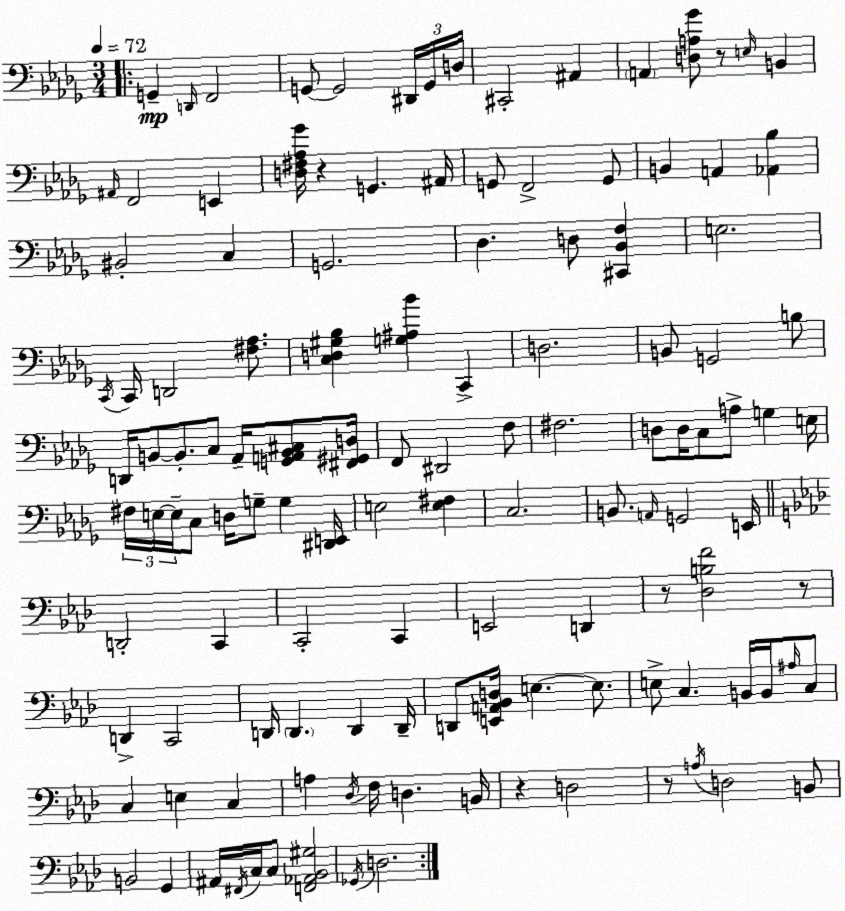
X:1
T:
M:3/4
L:1/8
Q:1/4=72
K:Bbm clef=bass
|: !mp!!tenuto!=G,,2 {=D,,/2} F,,4 | =G,,- =G,,4 (3^D,,/2 =G,,/2 =D,/2 | .^C,,4 ^A,,2 | =A,,2 [=D,=A,G] z {=E,/2} =B,,2 |
{^A,,/2} F,,4 =E,,2 | [=D,^F,A,G]/2 z2 =G,,3 ^A,,/2 | =G,, !accent!F,,4 =G,, | =B,,2 =A,,2 [_A,,_B,]2 |
.^B,,4 C,2 | =G,,6 | D,3 =D, [^C,,B,,F,]2 | =E,6 |
{/C,,/2} C,,/2 =D,,4 [^F,A,]3/2 | [C,=D,^G,B,]2 [=G,^A,B]2 !accent!C,,2 | =D,6 | =B,, =G,,4 =B, |
=D,,/2 =B,,- .=B,,3/2 C, !tenuto!A,,/2 [=G,,=A,,=B,,^C,] [^F,,^G,,=D,]/2 | F,, ^D,,4 F, | ^F,6 | =D, =D,/2 C, !accent!=A, =G,2 =E,/2 |
(3^F,/2 =E,/2- !tenuto!=E,/2 C, =D,/2 !tenuto!=G, =G,2 [^D,,=E,,]/2 | =E,4 [=E,^F,]2 | C,6 | =B,,3/2 {=A,,/2} =G,,4 =E,,/2 ||
K:Ab clef=bass
.=D,,4 C,,2 | .C,,4 C,,2 | =E,,4 =D,,2 | z [D,=B,F]4 z |
!accent!=D,,2 C,,4 | =D,,/2 =D,,3 =D,,2 !tenuto!=D,,/2 | =D,, [=E,,=A,,B,,=D,]/2 =E,3- =E,3/2 | !accent!=E, C,3 =B,,/2 =B,,/2 {^A,/2} C, |
C,2 =E,2 C,2 | =A,2 {/D,/2} F,/2 =D,3 =B,,/2 | z2 =D,4 | z {/=A,/2} =D,4 =B,, |
=B,,4 G,,2 | ^A,,/2 {/^F,,/2} C,/2 C, [=F,,_A,,B,,^G,]4 | {/_G,,/2} =D,6 :|